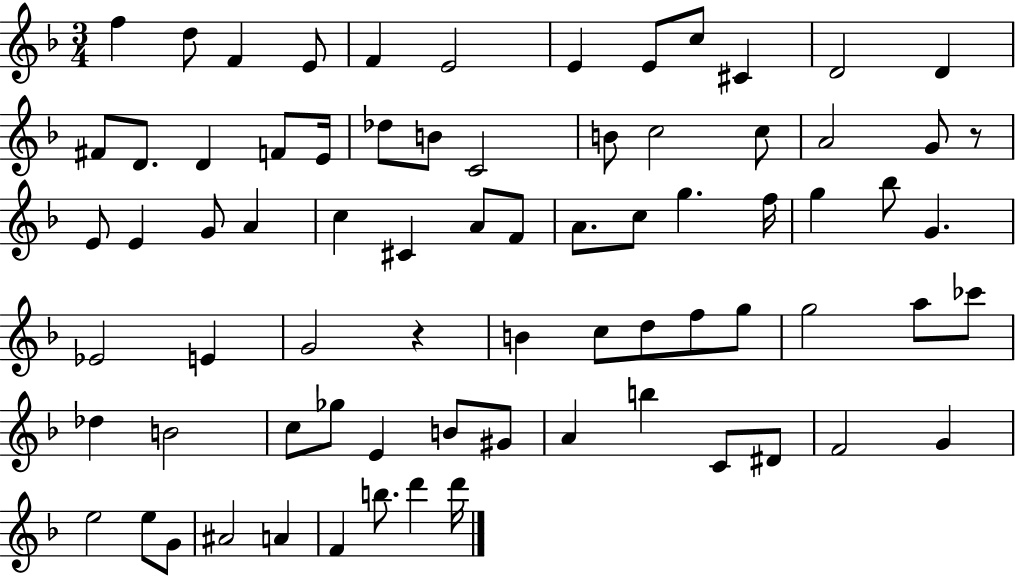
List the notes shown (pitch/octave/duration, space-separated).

F5/q D5/e F4/q E4/e F4/q E4/h E4/q E4/e C5/e C#4/q D4/h D4/q F#4/e D4/e. D4/q F4/e E4/s Db5/e B4/e C4/h B4/e C5/h C5/e A4/h G4/e R/e E4/e E4/q G4/e A4/q C5/q C#4/q A4/e F4/e A4/e. C5/e G5/q. F5/s G5/q Bb5/e G4/q. Eb4/h E4/q G4/h R/q B4/q C5/e D5/e F5/e G5/e G5/h A5/e Cb6/e Db5/q B4/h C5/e Gb5/e E4/q B4/e G#4/e A4/q B5/q C4/e D#4/e F4/h G4/q E5/h E5/e G4/e A#4/h A4/q F4/q B5/e. D6/q D6/s